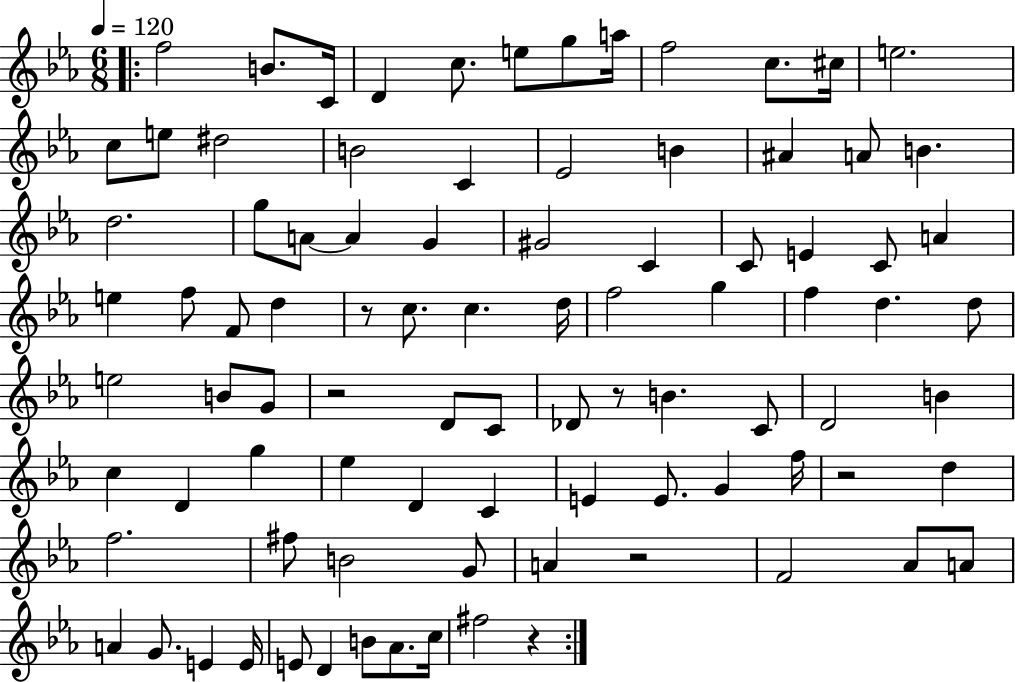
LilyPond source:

{
  \clef treble
  \numericTimeSignature
  \time 6/8
  \key ees \major
  \tempo 4 = 120
  \repeat volta 2 { \bar ".|:" f''2 b'8. c'16 | d'4 c''8. e''8 g''8 a''16 | f''2 c''8. cis''16 | e''2. | \break c''8 e''8 dis''2 | b'2 c'4 | ees'2 b'4 | ais'4 a'8 b'4. | \break d''2. | g''8 a'8~ a'4 g'4 | gis'2 c'4 | c'8 e'4 c'8 a'4 | \break e''4 f''8 f'8 d''4 | r8 c''8. c''4. d''16 | f''2 g''4 | f''4 d''4. d''8 | \break e''2 b'8 g'8 | r2 d'8 c'8 | des'8 r8 b'4. c'8 | d'2 b'4 | \break c''4 d'4 g''4 | ees''4 d'4 c'4 | e'4 e'8. g'4 f''16 | r2 d''4 | \break f''2. | fis''8 b'2 g'8 | a'4 r2 | f'2 aes'8 a'8 | \break a'4 g'8. e'4 e'16 | e'8 d'4 b'8 aes'8. c''16 | fis''2 r4 | }
}